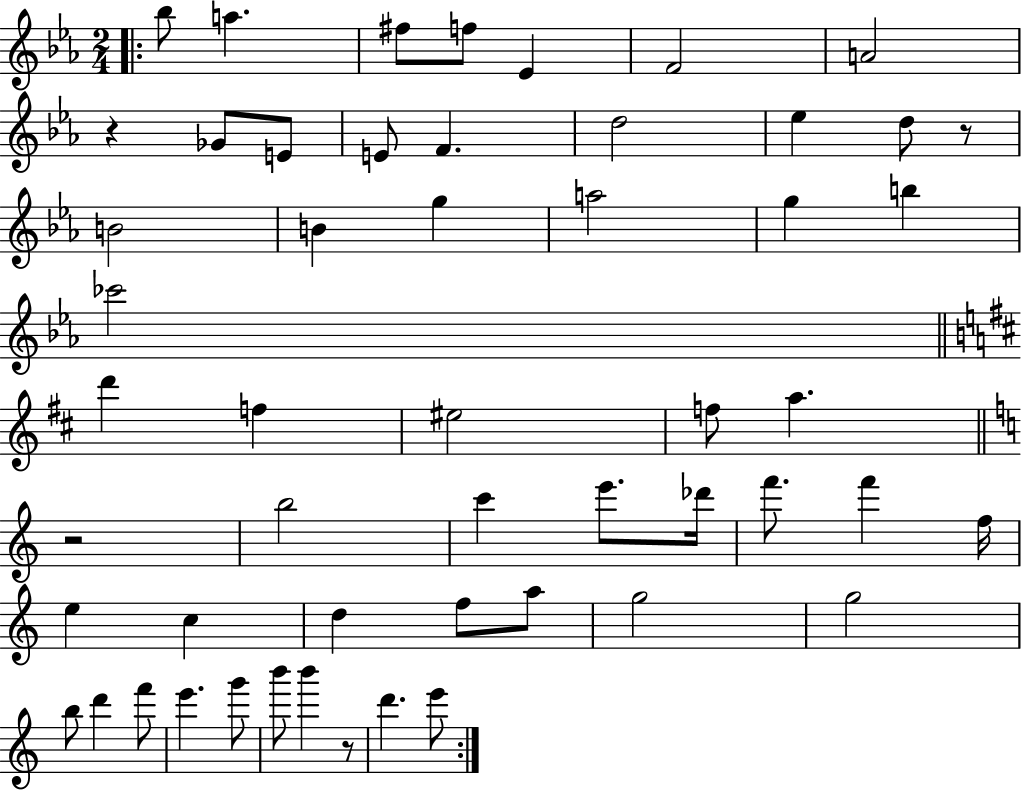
{
  \clef treble
  \numericTimeSignature
  \time 2/4
  \key ees \major
  \repeat volta 2 { \bar ".|:" bes''8 a''4. | fis''8 f''8 ees'4 | f'2 | a'2 | \break r4 ges'8 e'8 | e'8 f'4. | d''2 | ees''4 d''8 r8 | \break b'2 | b'4 g''4 | a''2 | g''4 b''4 | \break ces'''2 | \bar "||" \break \key b \minor d'''4 f''4 | eis''2 | f''8 a''4. | \bar "||" \break \key c \major r2 | b''2 | c'''4 e'''8. des'''16 | f'''8. f'''4 f''16 | \break e''4 c''4 | d''4 f''8 a''8 | g''2 | g''2 | \break b''8 d'''4 f'''8 | e'''4. g'''8 | b'''8 b'''4 r8 | d'''4. e'''8 | \break }
}